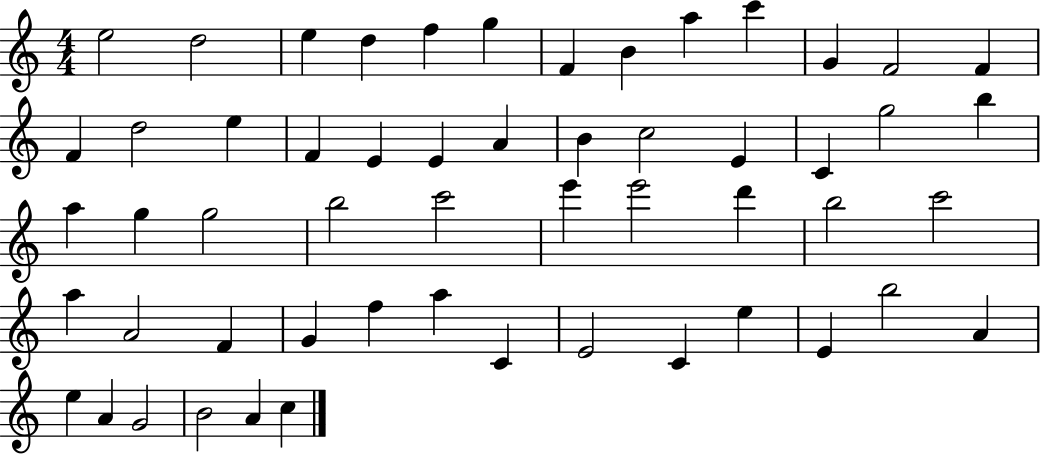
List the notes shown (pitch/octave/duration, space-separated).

E5/h D5/h E5/q D5/q F5/q G5/q F4/q B4/q A5/q C6/q G4/q F4/h F4/q F4/q D5/h E5/q F4/q E4/q E4/q A4/q B4/q C5/h E4/q C4/q G5/h B5/q A5/q G5/q G5/h B5/h C6/h E6/q E6/h D6/q B5/h C6/h A5/q A4/h F4/q G4/q F5/q A5/q C4/q E4/h C4/q E5/q E4/q B5/h A4/q E5/q A4/q G4/h B4/h A4/q C5/q